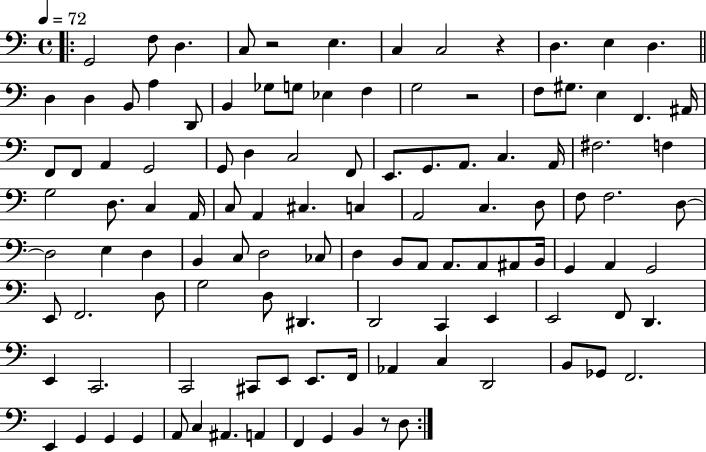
G2/h F3/e D3/q. C3/e R/h E3/q. C3/q C3/h R/q D3/q. E3/q D3/q. D3/q D3/q B2/e A3/q D2/e B2/q Gb3/e G3/e Eb3/q F3/q G3/h R/h F3/e G#3/e. E3/q F2/q. A#2/s F2/e F2/e A2/q G2/h G2/e D3/q C3/h F2/e E2/e. G2/e. A2/e. C3/q. A2/s F#3/h. F3/q G3/h D3/e. C3/q A2/s C3/e A2/q C#3/q. C3/q A2/h C3/q. D3/e F3/e F3/h. D3/e D3/h E3/q D3/q B2/q C3/e D3/h Cb3/e D3/q B2/e A2/e A2/e. A2/e A#2/e B2/s G2/q A2/q G2/h E2/e F2/h. D3/e G3/h D3/e D#2/q. D2/h C2/q E2/q E2/h F2/e D2/q. E2/q C2/h. C2/h C#2/e E2/e E2/e. F2/s Ab2/q C3/q D2/h B2/e Gb2/e F2/h. E2/q G2/q G2/q G2/q A2/e C3/q A#2/q. A2/q F2/q G2/q B2/q R/e D3/e